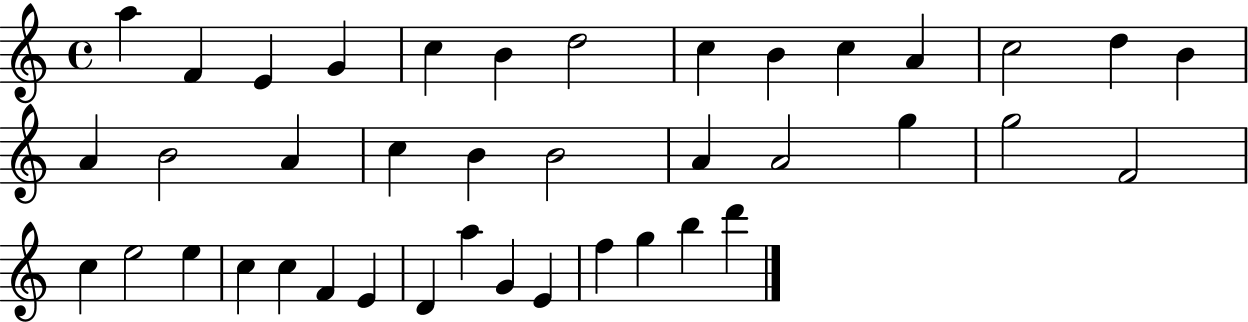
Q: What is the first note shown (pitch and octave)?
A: A5